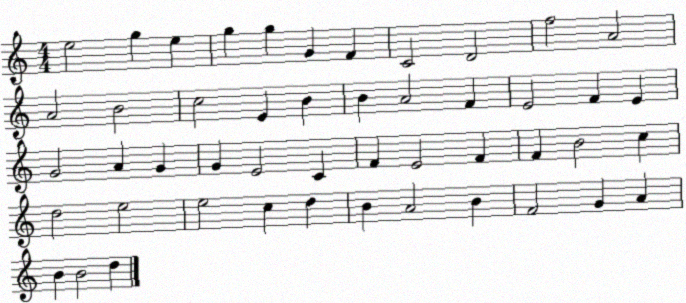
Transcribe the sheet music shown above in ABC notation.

X:1
T:
M:4/4
L:1/8
K:C
e4 g2 e2 | g2 g2 G2 F2 | C4 D4 | f4 A4 |
A4 B4 | c4 E2 B2 | B2 A4 F2 | E4 F2 E2 |
G4 A2 G2 | G2 E4 C2 | F2 E4 F2 | F2 B4 c2 |
d4 e4 | e4 c2 d2 | B2 A4 B2 | F4 G2 A2 |
B2 B4 d2 |]